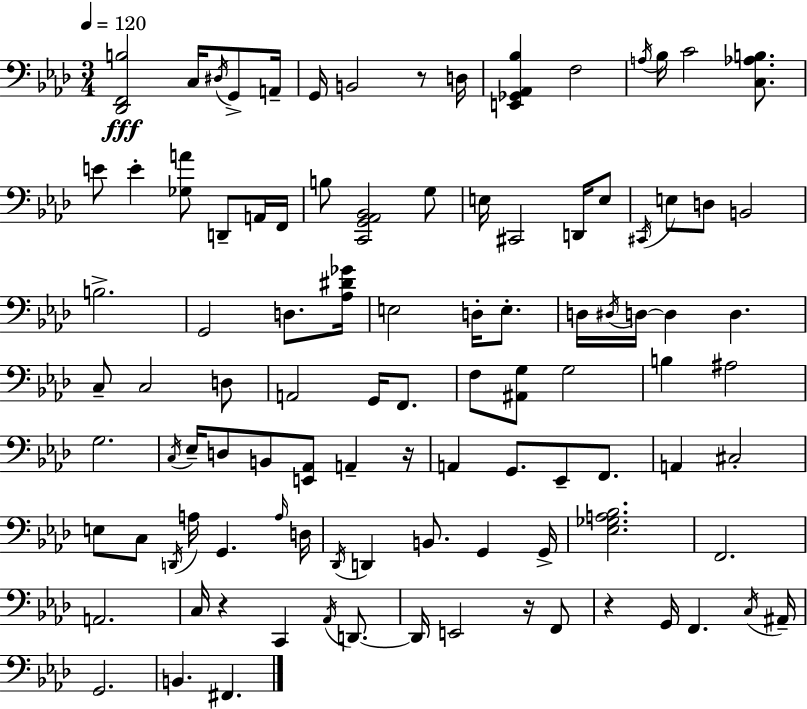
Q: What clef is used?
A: bass